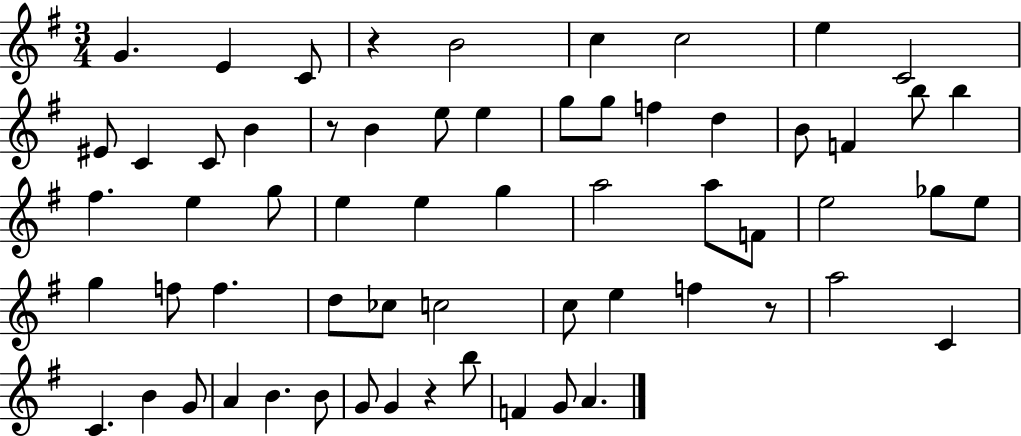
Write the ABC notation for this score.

X:1
T:
M:3/4
L:1/8
K:G
G3 E2 C | z2 B4 | c2 c4 | e2 C4 |
^E C2 C B2 | z B2 e e2 | g g =f2 d2 | B =F2 b b2 |
f3 e2 g | e2 e2 g2 | a4 a =F | e4 _g e |
g2 =f =f3 | d _c =c4 | c e2 =f2 z | a4 C2 |
C3 B2 G | A2 B3 B | G G2 z2 b | =F2 G A3 |]